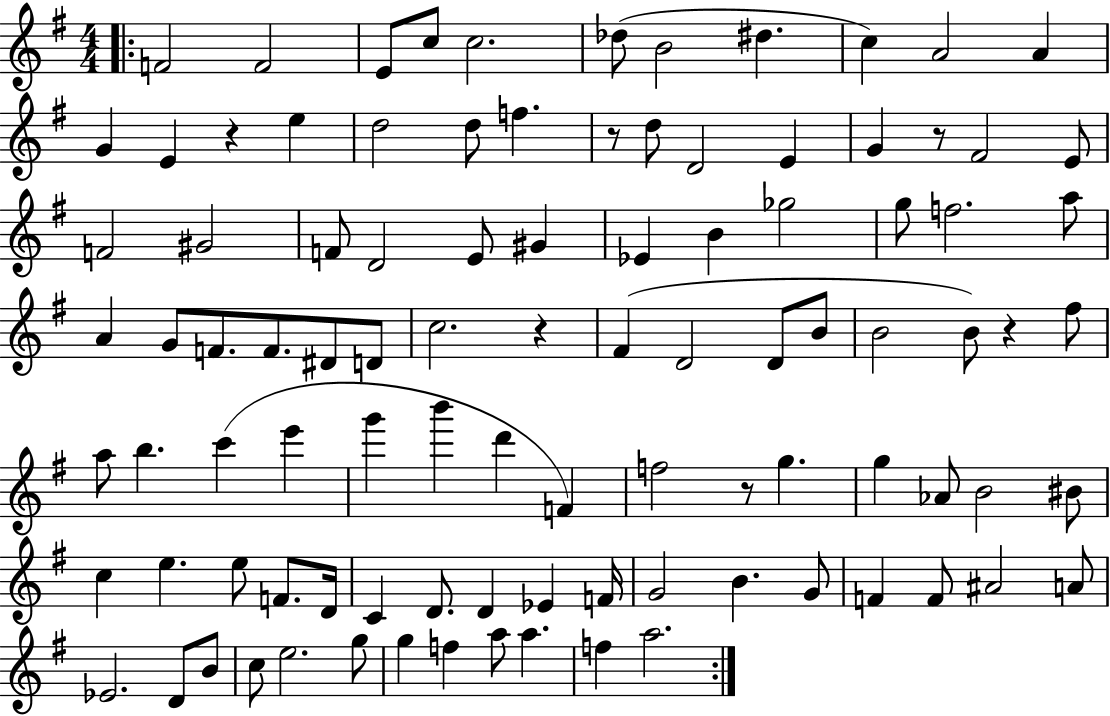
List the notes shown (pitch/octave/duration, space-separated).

F4/h F4/h E4/e C5/e C5/h. Db5/e B4/h D#5/q. C5/q A4/h A4/q G4/q E4/q R/q E5/q D5/h D5/e F5/q. R/e D5/e D4/h E4/q G4/q R/e F#4/h E4/e F4/h G#4/h F4/e D4/h E4/e G#4/q Eb4/q B4/q Gb5/h G5/e F5/h. A5/e A4/q G4/e F4/e. F4/e. D#4/e D4/e C5/h. R/q F#4/q D4/h D4/e B4/e B4/h B4/e R/q F#5/e A5/e B5/q. C6/q E6/q G6/q B6/q D6/q F4/q F5/h R/e G5/q. G5/q Ab4/e B4/h B#4/e C5/q E5/q. E5/e F4/e. D4/s C4/q D4/e. D4/q Eb4/q F4/s G4/h B4/q. G4/e F4/q F4/e A#4/h A4/e Eb4/h. D4/e B4/e C5/e E5/h. G5/e G5/q F5/q A5/e A5/q. F5/q A5/h.